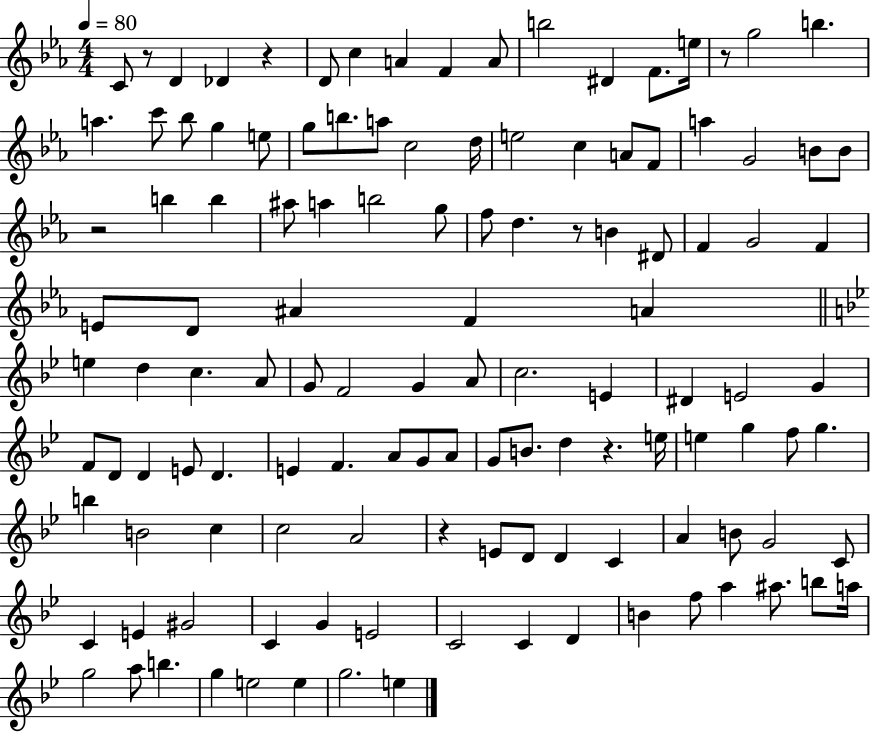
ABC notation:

X:1
T:
M:4/4
L:1/8
Q:1/4=80
K:Eb
C z D2 _D2 z2 | D c2 =A2 F2 =A | =b4 ^D2 F3/2 =e/2 | z g4 =b3 |
=a3 c' b g2 =e | g =b3/2 =a c4 d/2 | =e4 c2 =A F | =a2 G4 =B =B |
z4 =b2 =b2 | ^a =a2 =b4 g | f d3 z =B2 ^D | F2 G4 F2 |
=E D ^A2 F2 =A2 ||
K:Gm
=e2 d2 c3 A | G F4 G2 A | c6 =E2 | ^D2 =E4 G2 |
F D D2 =E D3 | =E2 F3 A G A | G =B3/2 d2 z3 =e/2 | =e2 g2 f g3 |
=b2 =B4 c2 | c4 A4 | z2 =E D D2 C2 | A2 =B G4 C |
C2 =E2 ^G4 | C2 G2 =E4 | C4 C2 D2 | =B2 f a2 ^a3/2 =b =a/2 |
g4 a =b3 | g2 =e4 =e2 | g6 =e2 |]